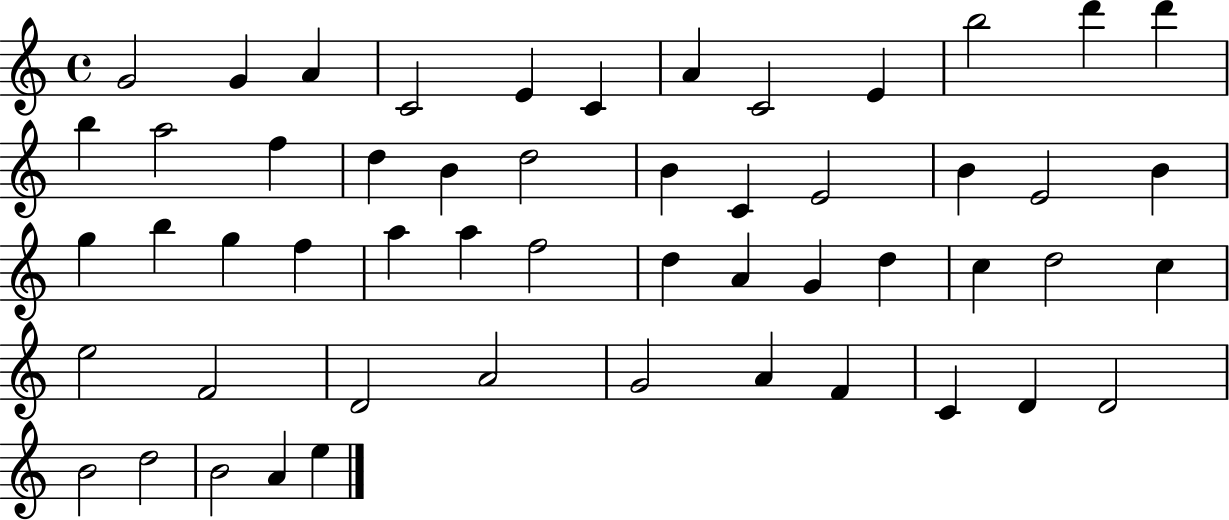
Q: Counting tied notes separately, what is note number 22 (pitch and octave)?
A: B4